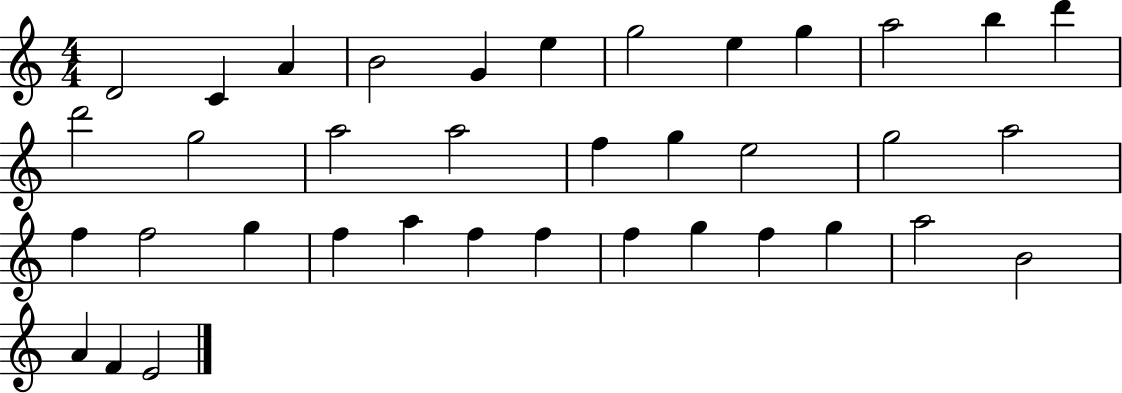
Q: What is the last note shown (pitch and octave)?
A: E4